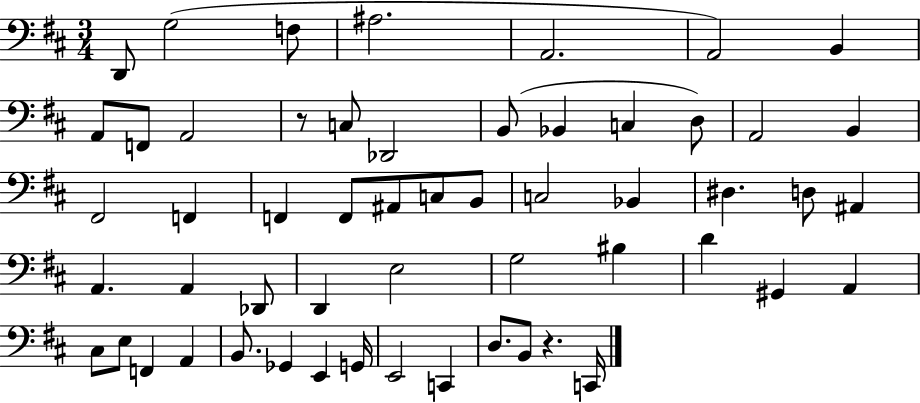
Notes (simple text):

D2/e G3/h F3/e A#3/h. A2/h. A2/h B2/q A2/e F2/e A2/h R/e C3/e Db2/h B2/e Bb2/q C3/q D3/e A2/h B2/q F#2/h F2/q F2/q F2/e A#2/e C3/e B2/e C3/h Bb2/q D#3/q. D3/e A#2/q A2/q. A2/q Db2/e D2/q E3/h G3/h B#3/q D4/q G#2/q A2/q C#3/e E3/e F2/q A2/q B2/e. Gb2/q E2/q G2/s E2/h C2/q D3/e. B2/e R/q. C2/s